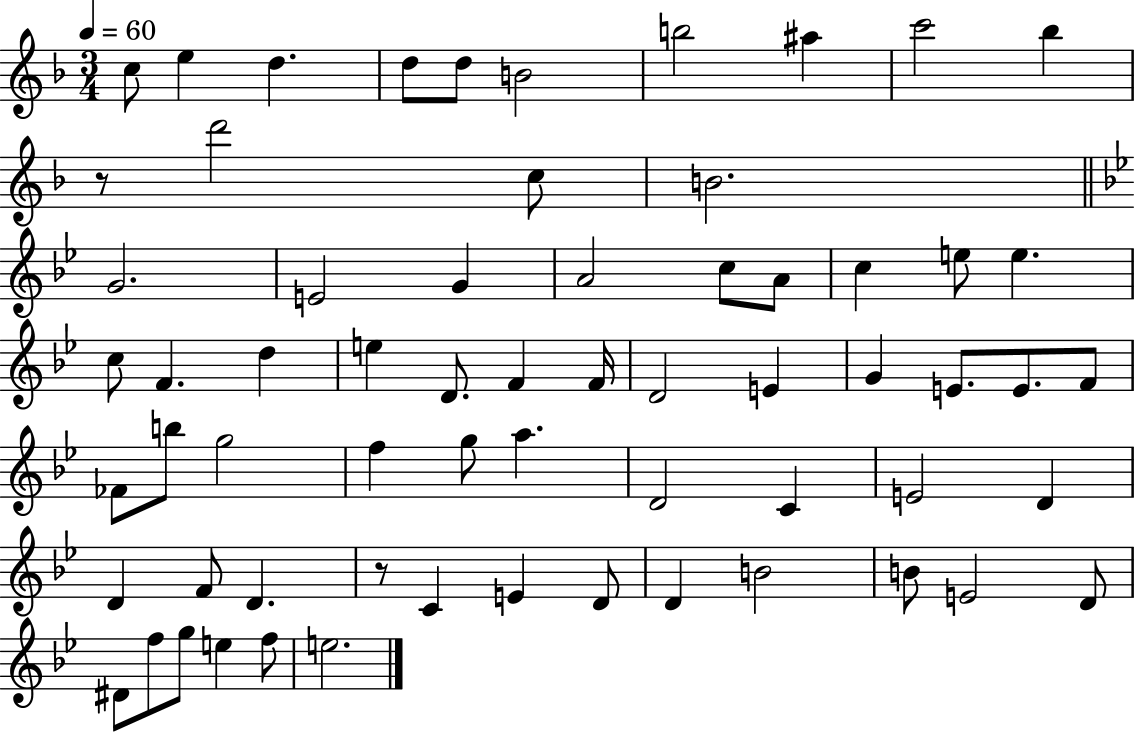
{
  \clef treble
  \numericTimeSignature
  \time 3/4
  \key f \major
  \tempo 4 = 60
  c''8 e''4 d''4. | d''8 d''8 b'2 | b''2 ais''4 | c'''2 bes''4 | \break r8 d'''2 c''8 | b'2. | \bar "||" \break \key g \minor g'2. | e'2 g'4 | a'2 c''8 a'8 | c''4 e''8 e''4. | \break c''8 f'4. d''4 | e''4 d'8. f'4 f'16 | d'2 e'4 | g'4 e'8. e'8. f'8 | \break fes'8 b''8 g''2 | f''4 g''8 a''4. | d'2 c'4 | e'2 d'4 | \break d'4 f'8 d'4. | r8 c'4 e'4 d'8 | d'4 b'2 | b'8 e'2 d'8 | \break dis'8 f''8 g''8 e''4 f''8 | e''2. | \bar "|."
}